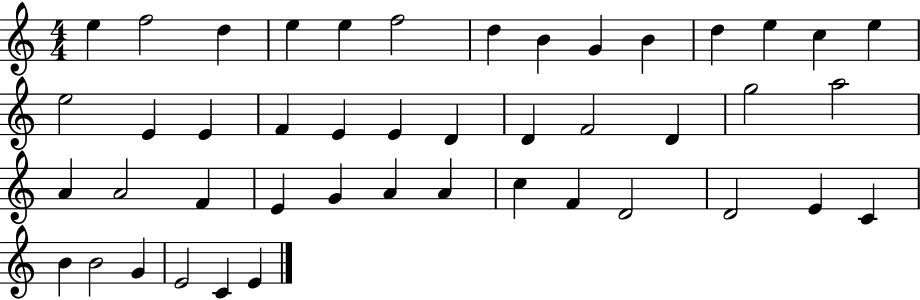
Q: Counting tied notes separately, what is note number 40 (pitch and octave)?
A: B4